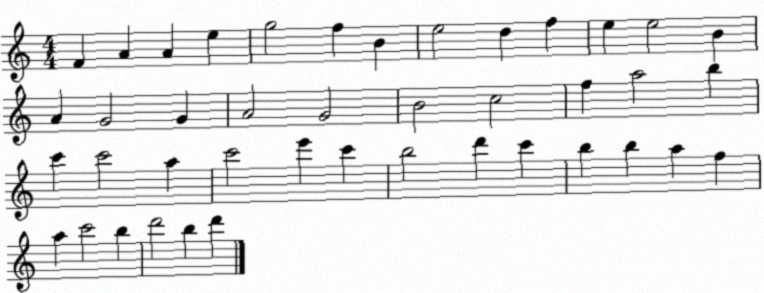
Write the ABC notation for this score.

X:1
T:
M:4/4
L:1/8
K:C
F2 A2 A2 e2 | g4 f2 B2 | e4 d2 f2 | e2 e4 B2 |
A2 G4 G2 | A4 G4 | B4 c4 | f2 a4 b2 |
c'2 c'4 a2 | c'4 e'2 c'2 | b4 d'2 c'2 | b2 b2 a2 f2 |
a2 c'4 b2 | d'4 b2 d'2 |]